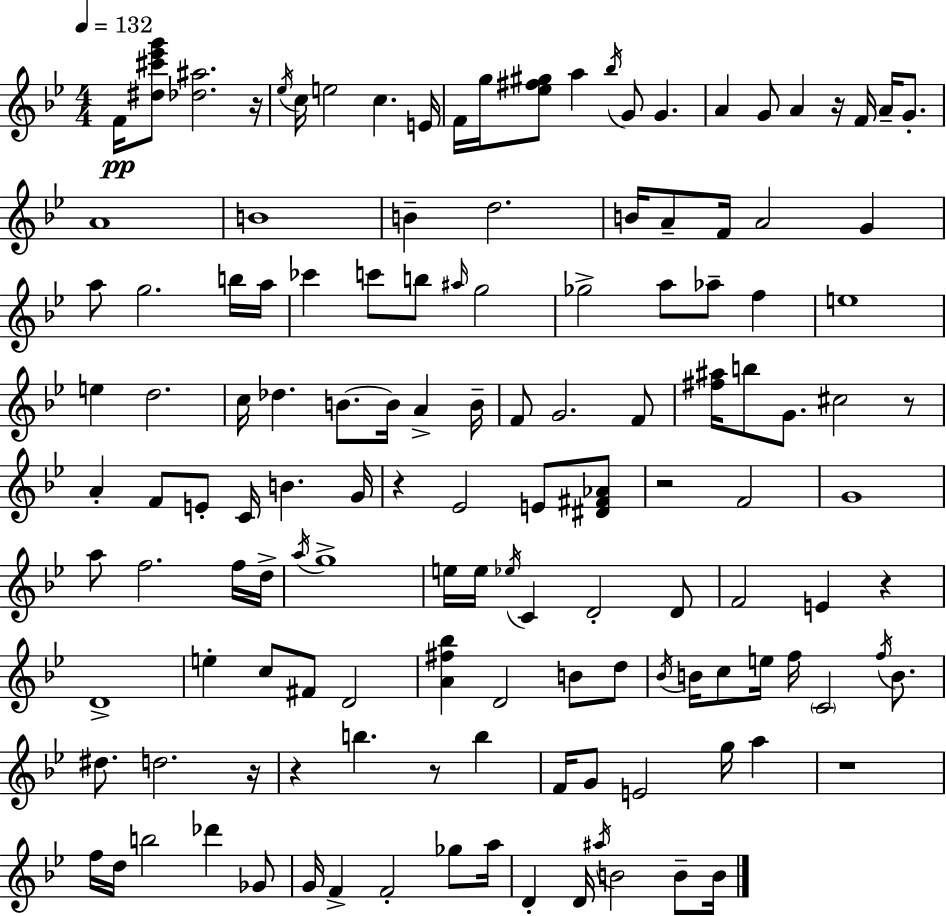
X:1
T:
M:4/4
L:1/8
Q:1/4=132
K:Gm
!pp!F/2 [^d^c'e'g'] [_d^a]6 z/2 | {/e/2} c/2 =e4 c3 =E/2 | F/2 g/2 [e^f^g] a2 {/b/2} =G =G3 | A2 G A2 z/2 F/2 !tenuto!A/2 .G3/2 |
A8 | =B8 | !tenuto!=B2 d6 | =B/2 !tenuto!A F/2 A4 G2 |
a g6 =b/2 a/2 | _c'2 =c' =b {^a/2} g4 | !accent!_g4 a !tenuto!_a f2 | =e8 |
=e2 d6 | c/2 _d3 =B3/2- =B/2 !accent!A2 !tenuto!=B/2 | F G6 F | [^f^a]/2 =b G3/2 ^c4 z |
.A2 F .=E C/2 =B3 G/2 | z2 E4 =E [^D^F_A] | z4 F4 | G8 |
a f6 f/2 !accent!d/2 | {/a/2} !accent!g8 | =e/2 =e/2 {/_e/2} C2 .D4 D | F4 =E2 z2 |
!accent!D8 | .=e2 c ^F D4 | [A^fb]2 D4 =B d | {/B/2} =B/2 c =e/2 f/2 C4 {/f/2} =B3/2 |
^d3/2 =d6 z/2 | z2 =b3 z =b2 | F/2 G =E4 g/2 a2 | z8 |
f/2 d/2 =b4 _d'2 _G | G/2 !accent!F2 .F4 _g a/2 | .D2 D/2 {/^a/2} =B4 !tenuto!=B =B/2 |]